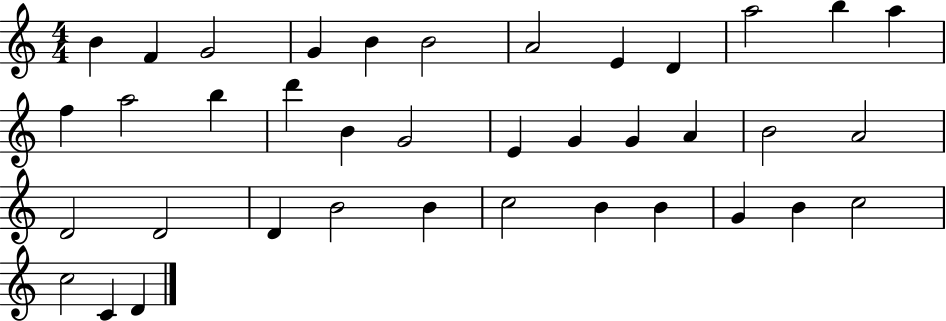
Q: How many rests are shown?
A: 0